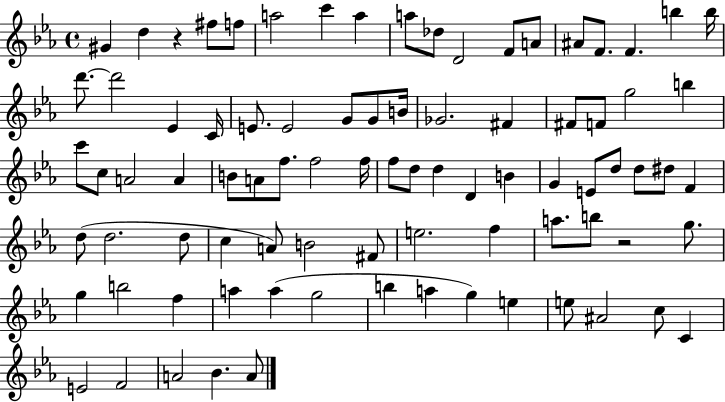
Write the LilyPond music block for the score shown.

{
  \clef treble
  \time 4/4
  \defaultTimeSignature
  \key ees \major
  gis'4 d''4 r4 fis''8 f''8 | a''2 c'''4 a''4 | a''8 des''8 d'2 f'8 a'8 | ais'8 f'8. f'4. b''4 b''16 | \break d'''8.~ d'''2 ees'4 c'16 | e'8. e'2 g'8 g'8 b'16 | ges'2. fis'4 | fis'8 f'8 g''2 b''4 | \break c'''8 c''8 a'2 a'4 | b'8 a'8 f''8. f''2 f''16 | f''8 d''8 d''4 d'4 b'4 | g'4 e'8 d''8 d''8 dis''8 f'4 | \break d''8( d''2. d''8 | c''4 a'8) b'2 fis'8 | e''2. f''4 | a''8. b''8 r2 g''8. | \break g''4 b''2 f''4 | a''4 a''4( g''2 | b''4 a''4 g''4) e''4 | e''8 ais'2 c''8 c'4 | \break e'2 f'2 | a'2 bes'4. a'8 | \bar "|."
}